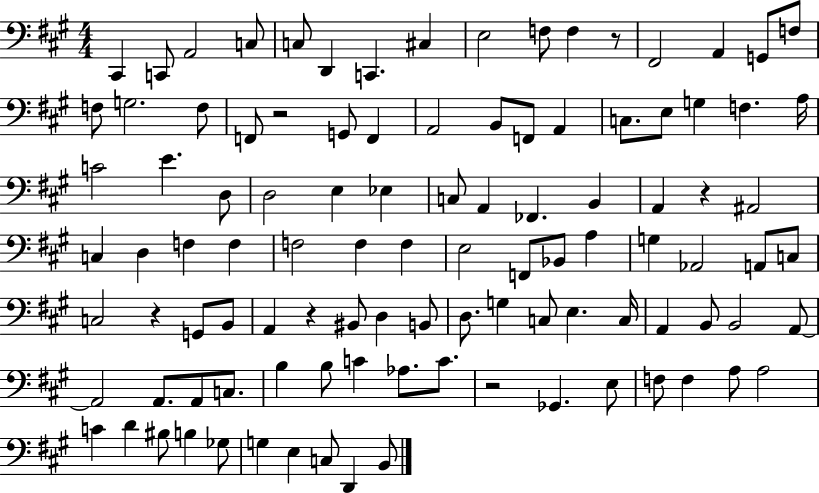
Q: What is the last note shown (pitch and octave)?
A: B2